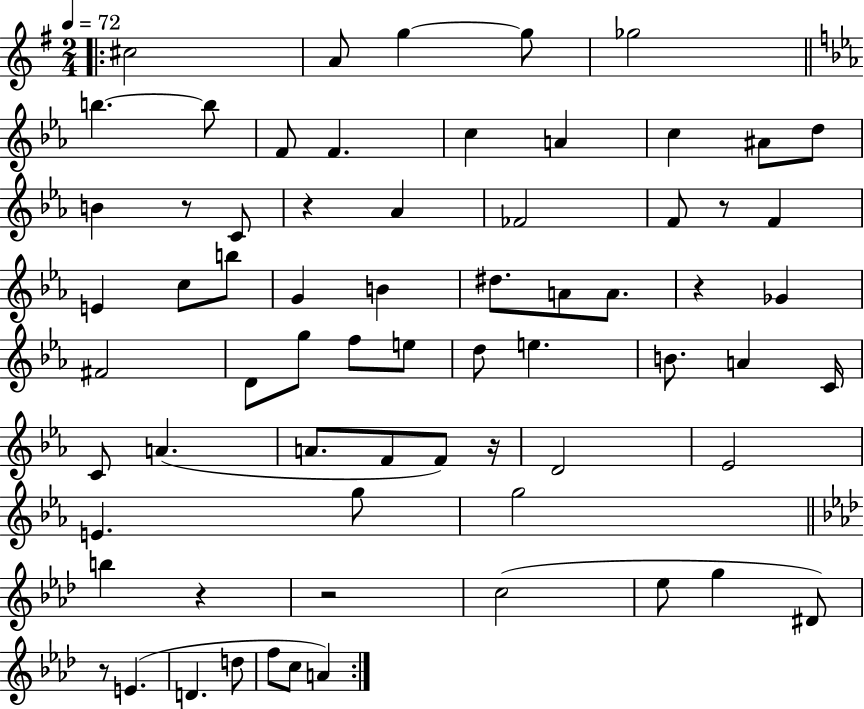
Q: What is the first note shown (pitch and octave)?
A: C#5